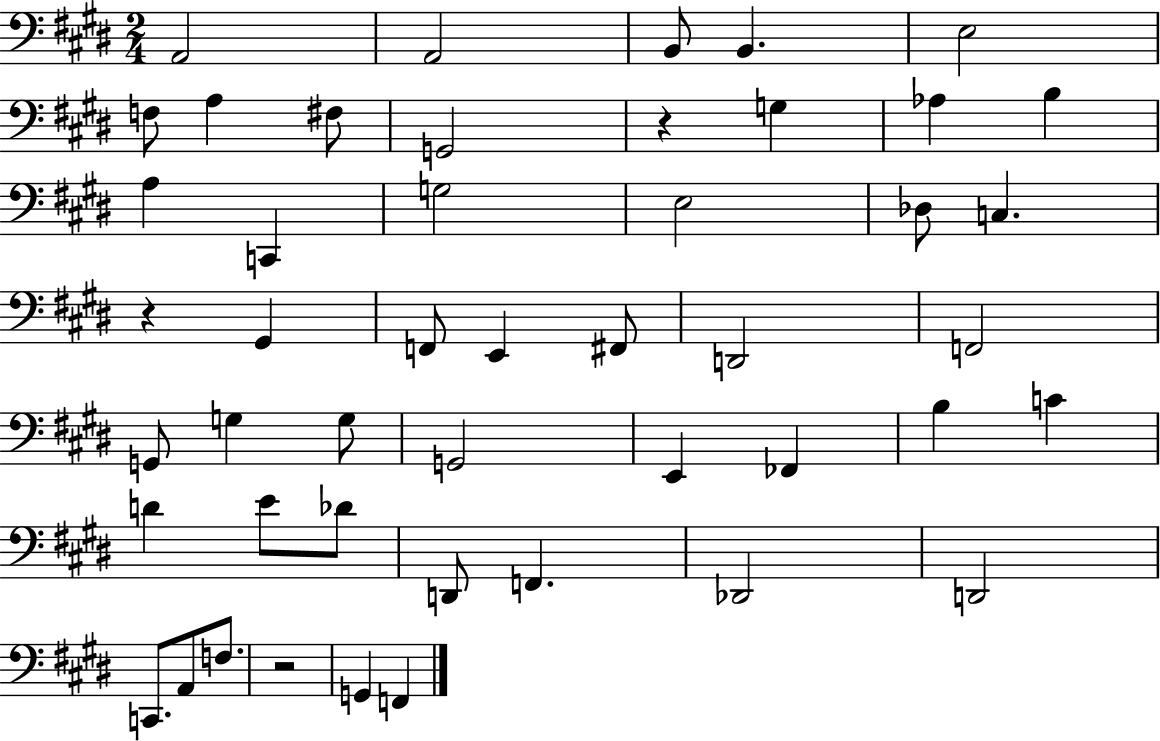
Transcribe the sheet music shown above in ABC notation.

X:1
T:
M:2/4
L:1/8
K:E clef=bass
A,,4 | A,,4 | B,, B,,3 | E,4 |
=F, A,2 ^F, | =G,,4 | z2 =G,2 | _A,2 B,2 |
A,2 =C,,2 | =G,4 | E,4 | _D, =C,3 |
z2 G,,2 | =F,, E,,2 ^F,, | =D,,4 | =F,,4 |
=G,, =G,2 =G, | =G,,4 | E,,2 _F,,2 | B,2 =C2 |
=D2 E _D | =D,, =F,,3 | _D,,4 | =D,,4 |
=C,,3/2 A,, =F,3/2 | z4 | =G,,2 =F,,2 |]